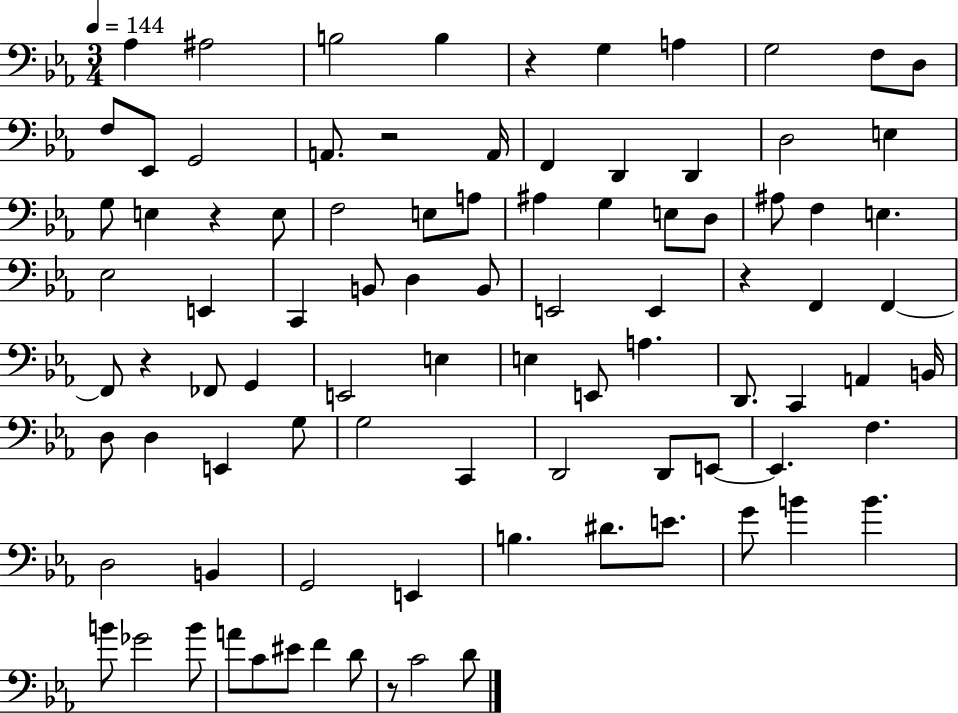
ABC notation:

X:1
T:
M:3/4
L:1/8
Q:1/4=144
K:Eb clef=bass
A,2 ^A,4 | =B,4 =B,2 | z2 G,2 =A,2 | G,4 F, D, |
F, E,, G,,4 | =A,,3/2 z4 =A,,/2 | F,,2 D,,2 D,,2 | D,4 =E,2 |
G, =E,2 z2 =E, | F,4 =E, =A, | ^A,2 G,2 =E, D, | ^A, F,2 =E,3 |
E,4 =E,,2 | C,,2 =B,, D,2 =B,, | =E,,4 =E,,2 | z2 F,,2 F,,2- |
F,, z2 _F,, G,,2 | =E,,4 =E,2 | =E,2 =E,, =A,3 | D,,3/2 C,,2 =A,,2 =B,,/2 |
D, D,2 =E,,2 G, | G,4 C,,2 | D,,4 D,, =E,,- | =E,,3 F,3 |
D,4 =B,,2 | G,,4 =E,,2 | =B,3 ^D3/2 =E3/2 | G =B2 =B3 |
=B _G4 =B | =A C ^E F2 D | z C4 D |]